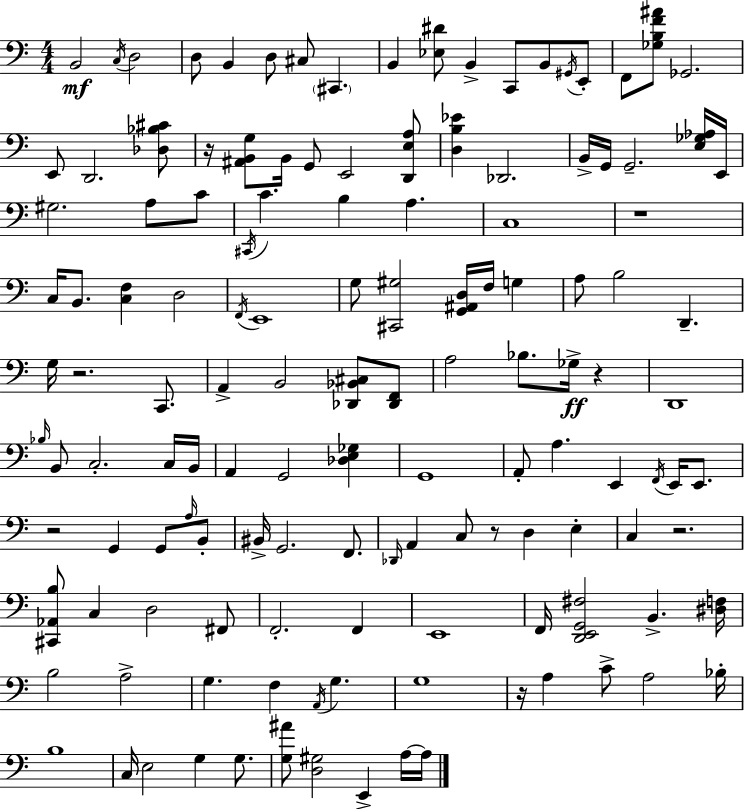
B2/h {C3/s} D3/h D3/e B2/q D3/e C#3/e C#2/q. B2/q [Eb3,D#4]/e B2/q C2/e B2/e {G#2/s} E2/e F2/e [Gb3,B3,F4,A#4]/e Gb2/h. E2/e D2/h. [Db3,Bb3,C#4]/e R/s [A#2,B2,G3]/e B2/s G2/e E2/h [D2,E3,A3]/e [D3,B3,Eb4]/q Db2/h. B2/s G2/s G2/h. [E3,Gb3,Ab3]/s E2/s G#3/h. A3/e C4/e {C#2/s} C4/q. B3/q A3/q. C3/w R/w C3/s B2/e. [C3,F3]/q D3/h {F2/s} E2/w G3/e [C#2,G#3]/h [G2,A#2,D3]/s F3/s G3/q A3/e B3/h D2/q. G3/s R/h. C2/e. A2/q B2/h [Db2,Bb2,C#3]/e [Db2,F2]/e A3/h Bb3/e. Gb3/s R/q D2/w {Bb3/s} B2/e C3/h. C3/s B2/s A2/q G2/h [Db3,E3,Gb3]/q G2/w A2/e A3/q. E2/q {F2/s} E2/s E2/e. R/h G2/q G2/e {A3/s} B2/e B#2/s G2/h. F2/e. {Db2/s} A2/q C3/e R/e D3/q E3/q C3/q R/h. [C#2,Ab2,B3]/e C3/q D3/h F#2/e F2/h. F2/q E2/w F2/s [D2,E2,G2,F#3]/h B2/q. [D#3,F3]/s B3/h A3/h G3/q. F3/q {A2/s} G3/q. G3/w R/s A3/q C4/e A3/h Bb3/s B3/w C3/s E3/h G3/q G3/e. [G3,A#4]/e [D3,G#3]/h E2/q A3/s A3/s